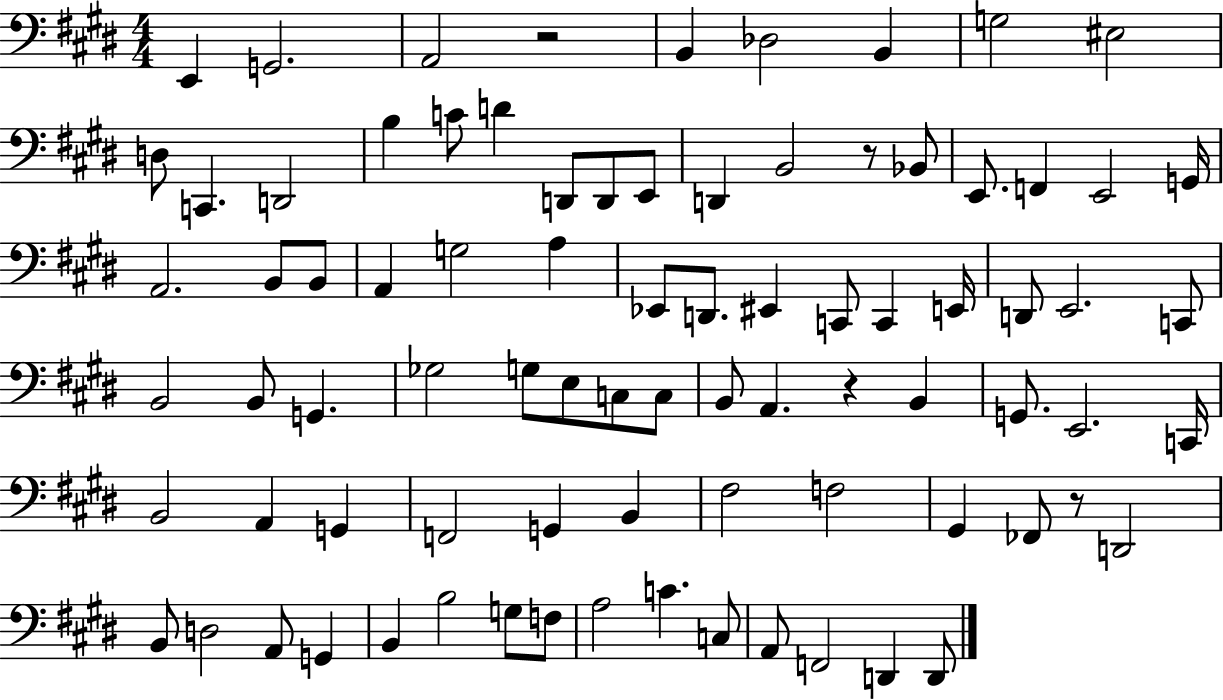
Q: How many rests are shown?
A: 4